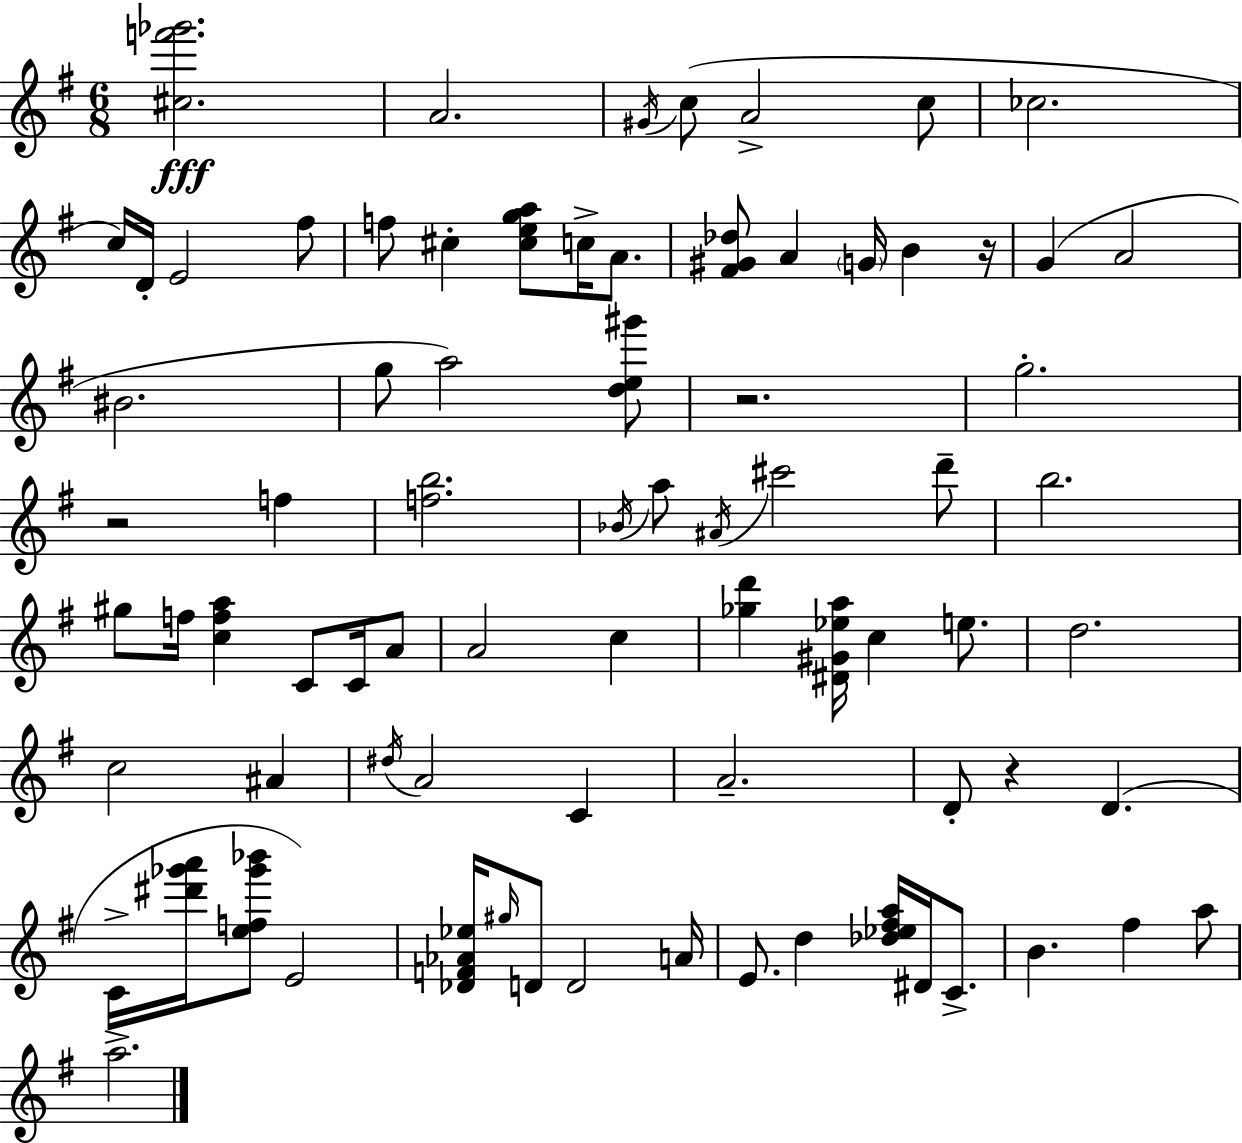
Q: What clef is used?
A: treble